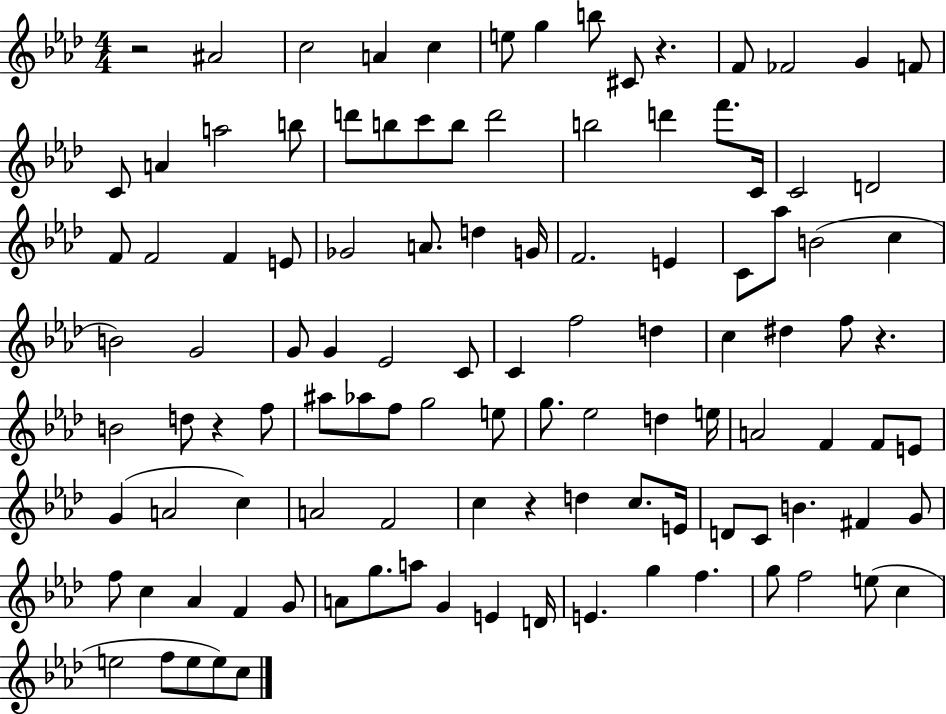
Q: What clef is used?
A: treble